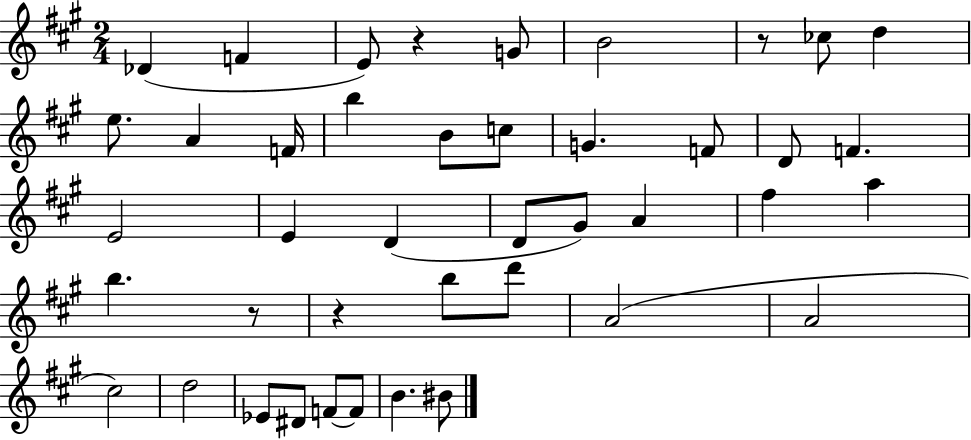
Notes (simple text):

Db4/q F4/q E4/e R/q G4/e B4/h R/e Cb5/e D5/q E5/e. A4/q F4/s B5/q B4/e C5/e G4/q. F4/e D4/e F4/q. E4/h E4/q D4/q D4/e G#4/e A4/q F#5/q A5/q B5/q. R/e R/q B5/e D6/e A4/h A4/h C#5/h D5/h Eb4/e D#4/e F4/e F4/e B4/q. B#4/e